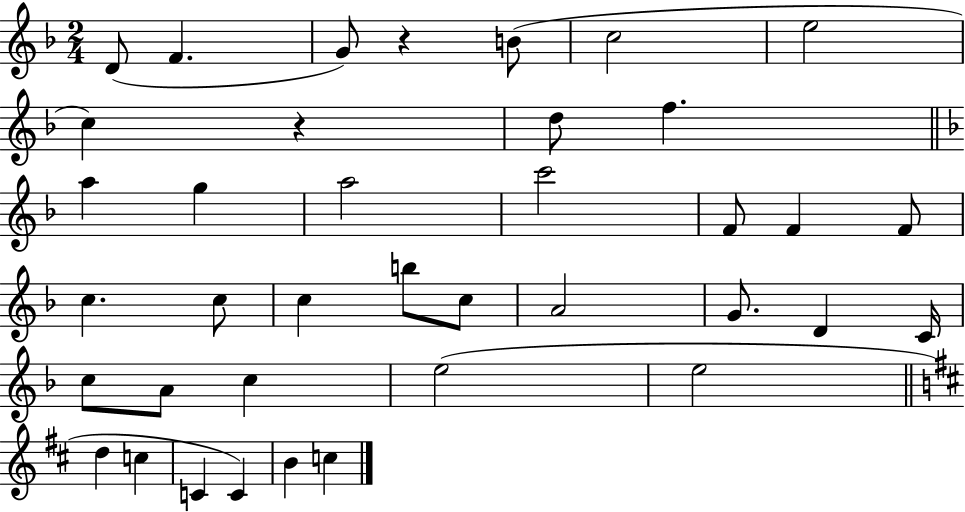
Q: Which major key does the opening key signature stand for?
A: F major